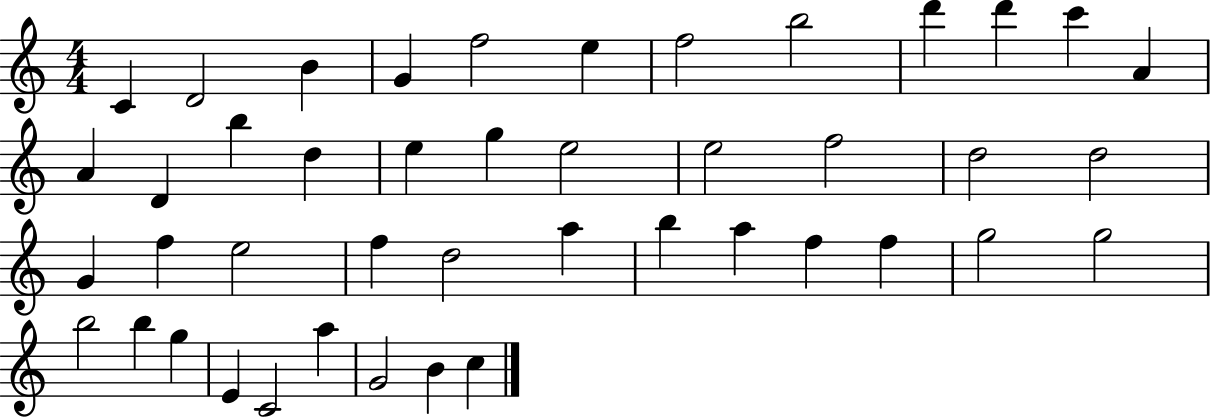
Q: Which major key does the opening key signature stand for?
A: C major